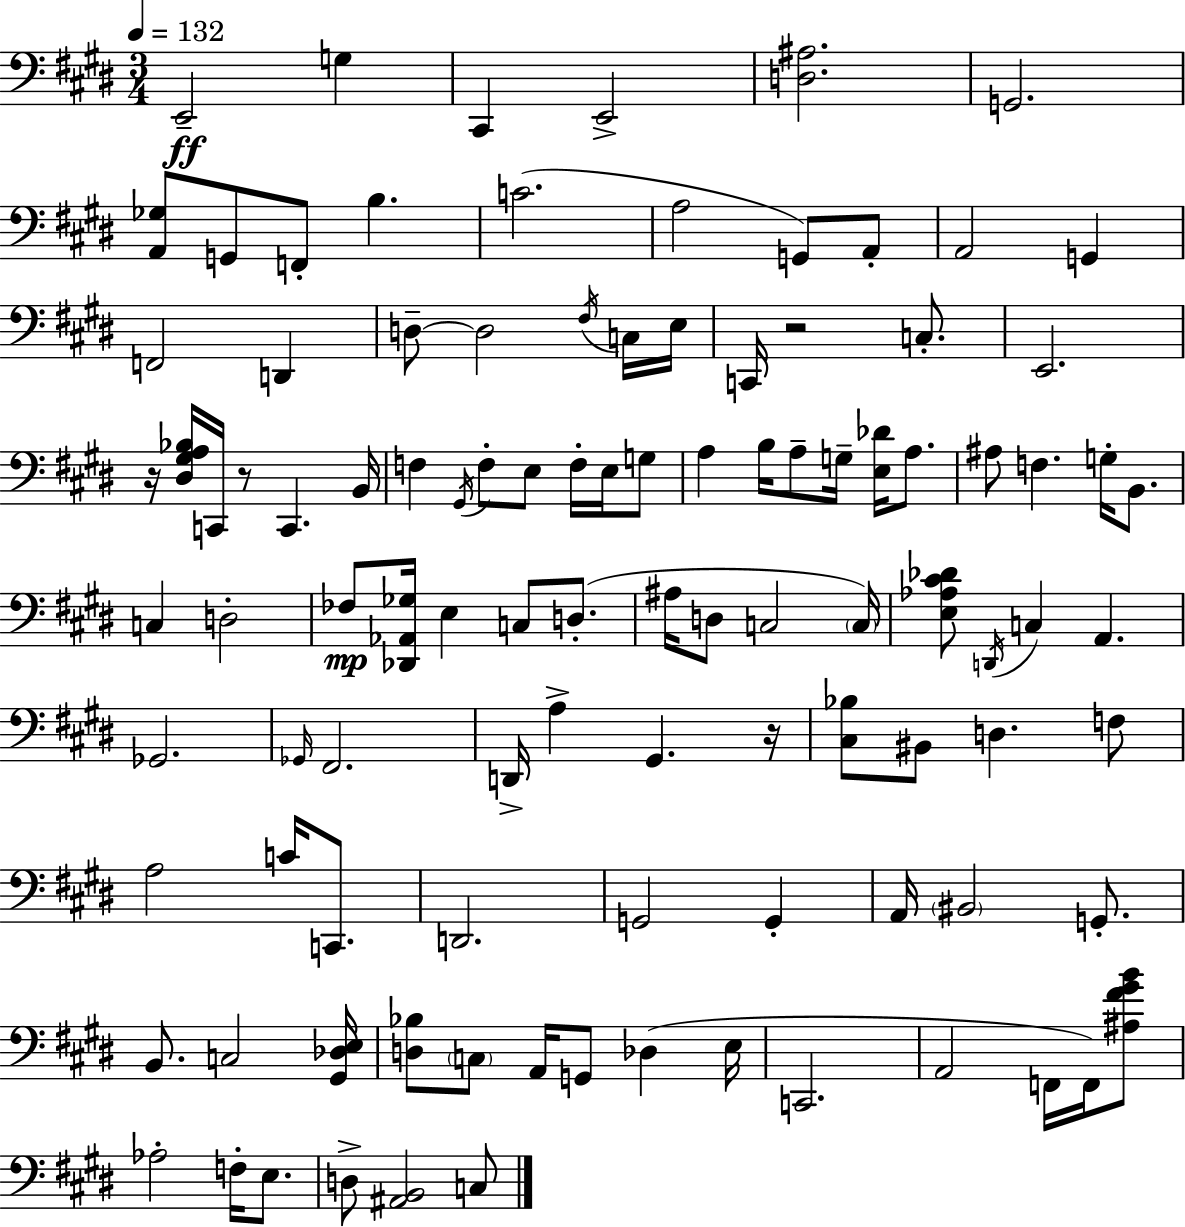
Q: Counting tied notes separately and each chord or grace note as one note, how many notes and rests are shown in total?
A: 105